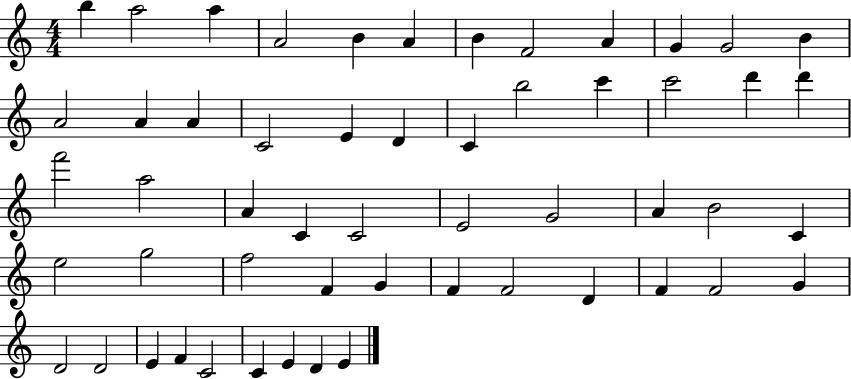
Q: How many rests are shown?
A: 0